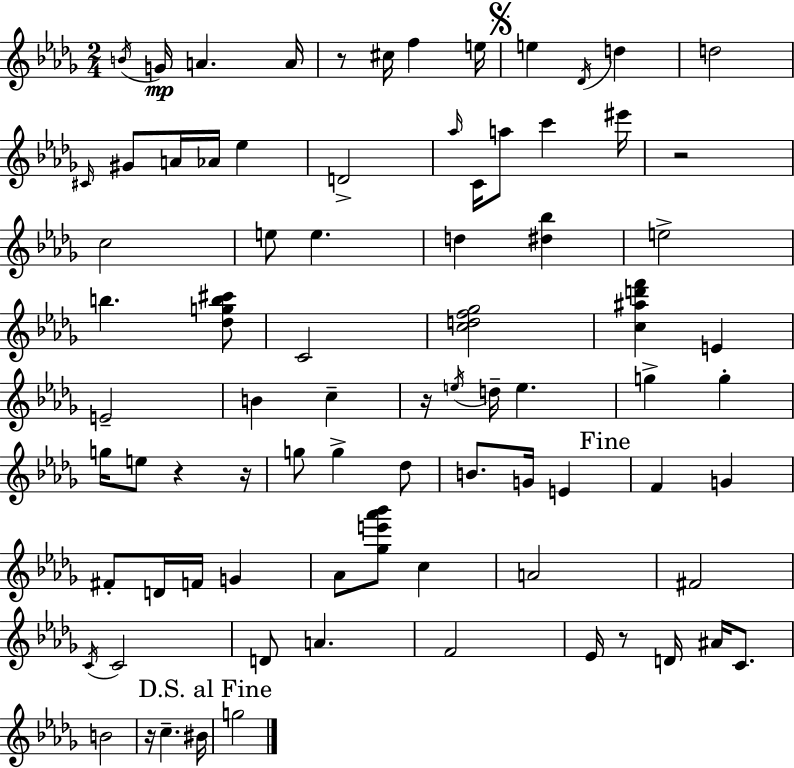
{B4/s} G4/s A4/q. A4/s R/e C#5/s F5/q E5/s E5/q {Db4/s} D5/q D5/h {C#4/s} G#4/e A4/s Ab4/s Eb5/q D4/h {Ab5/s} C4/s A5/e C6/q E#6/s R/h C5/h E5/e E5/q. D5/q [D#5,Bb5]/q E5/h B5/q. [Db5,G5,B5,C#6]/e C4/h [C5,D5,F5,Gb5]/h [C5,A#5,D6,F6]/q E4/q E4/h B4/q C5/q R/s {E5/s} D5/s E5/q. G5/q G5/q G5/s E5/e R/q R/s G5/e G5/q Db5/e B4/e. G4/s E4/q F4/q G4/q F#4/e D4/s F4/s G4/q Ab4/e [Gb5,E6,Ab6,Bb6]/e C5/q A4/h F#4/h {C4/s} C4/h D4/e A4/q. F4/h Eb4/s R/e D4/s A#4/s C4/e. B4/h R/s C5/q. B#4/s G5/h